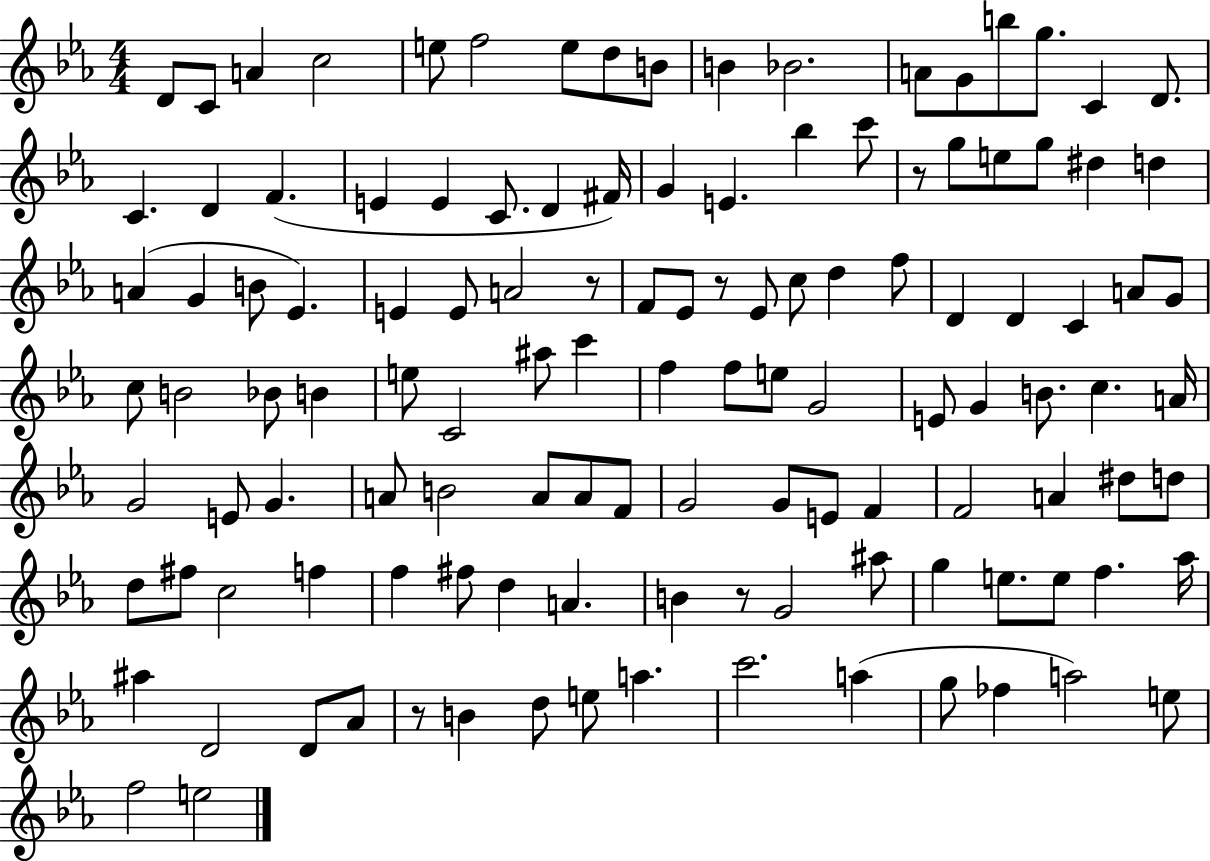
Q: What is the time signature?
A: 4/4